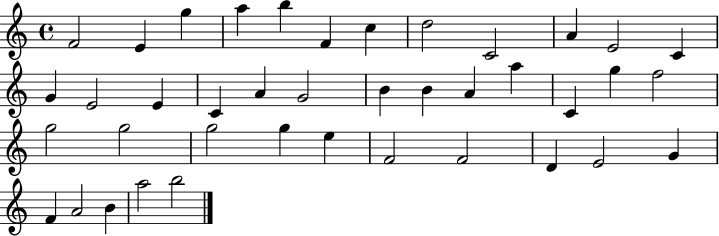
F4/h E4/q G5/q A5/q B5/q F4/q C5/q D5/h C4/h A4/q E4/h C4/q G4/q E4/h E4/q C4/q A4/q G4/h B4/q B4/q A4/q A5/q C4/q G5/q F5/h G5/h G5/h G5/h G5/q E5/q F4/h F4/h D4/q E4/h G4/q F4/q A4/h B4/q A5/h B5/h